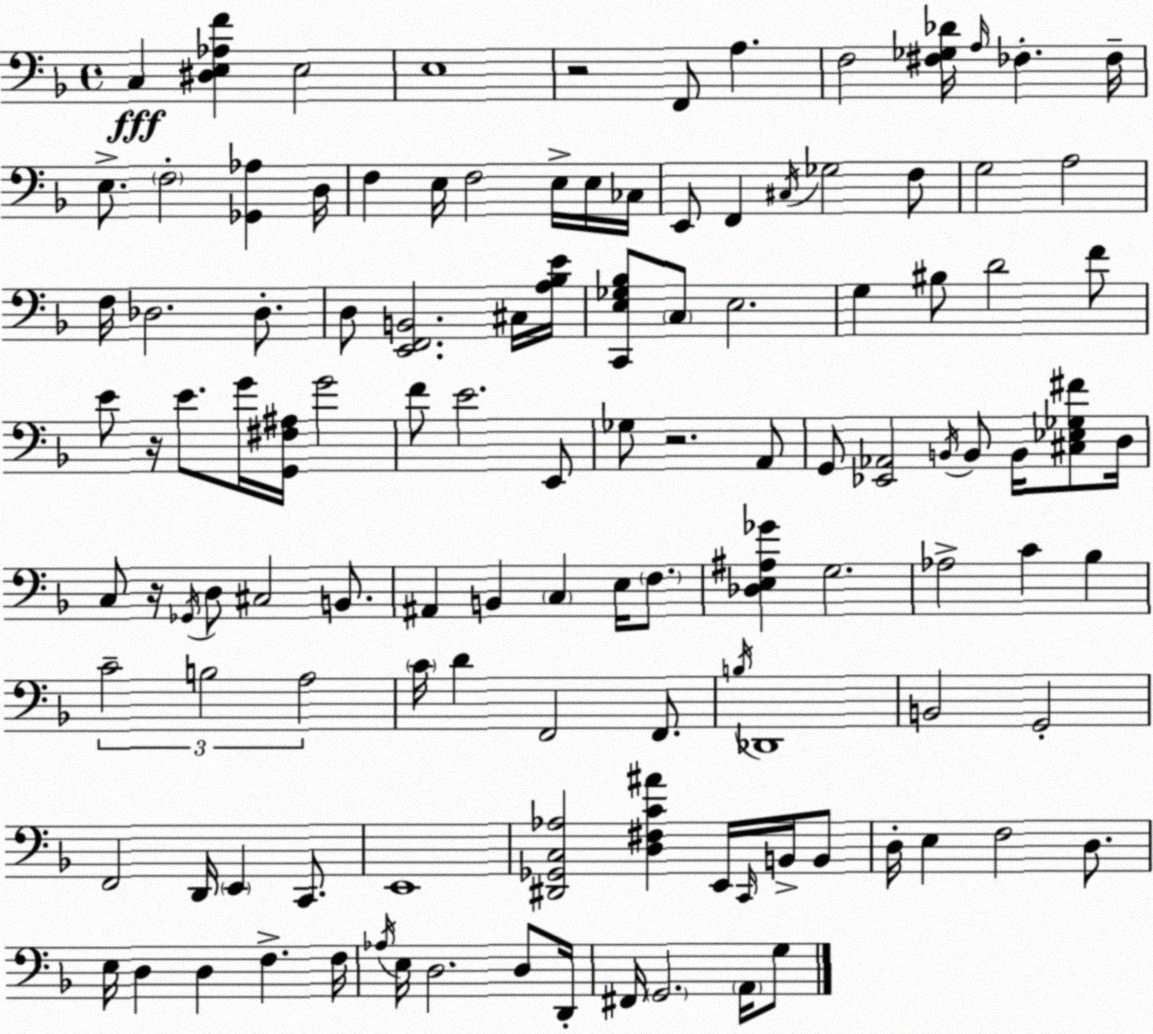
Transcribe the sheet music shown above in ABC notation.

X:1
T:
M:C
L:1/8
K:F clef=bass
!fff!C,2 [^D,E,_A,F]2 E,4 | E,8 | z4 F,, A,3 | F,4 [^F,_G,_D]/2 {A,/2} ._F,3 !tenuto!_F,/2 |
!accent!E,3/2 .F,4 [_G,,_A,]2 D,/2 | F,2 E,/2 F,4 !accent!E,/2 E,/2 _C,/2 | E,, F,,2 {/^C,/2} _G,4 F, | G,4 A,4 |
F,/2 _D,6 ._D,3/2 | D, [E,,F,,=B,,]6 ^C,/2 [A,_B,E]/2 | [C,,E,_G,B,] C, E,6 | G,2 ^B, D4 F |
E z/2 E3/2 G/2 [G,,^F,^A,]/2 G4 | F E6 E,, | _G, z6 A,, | G,, [_E,,_A,,]4 {/=B,,/2} =B,, =B,,/2 [^C,_E,_G,^F] D,/2 |
C, z/2 {/_G,,/2} D, ^C,4 =B,,3/2 | ^A,,2 =B,,2 C,2 E,/2 F,3/2 | [_D,E,^A,_G]2 =G,6 | !accent!_A,4 C2 B,2 |
(3!tenuto!C4 =B,4 A,4 | C/2 D2 F,,4 F,,3/2 | {/=B,/2} _D,,8 | =B,,4 .G,,4 |
F,,4 D,,/2 E,,2 C,,3/2 | E,,8 | [^D,,_G,,C,_A,]4 [=D,^F,C^A]2 E,,/2 {C,,/2} !accent!=B,,/2 =B,, | .D,/2 E,2 F,4 D,3/2 |
E,/2 D,2 D,2 !accent!F,3 F,/2 | {/_A,/2} E,/2 D,6 D, .D,,/2 | ^F,,/2 G,,6 A,,/2 G, |]